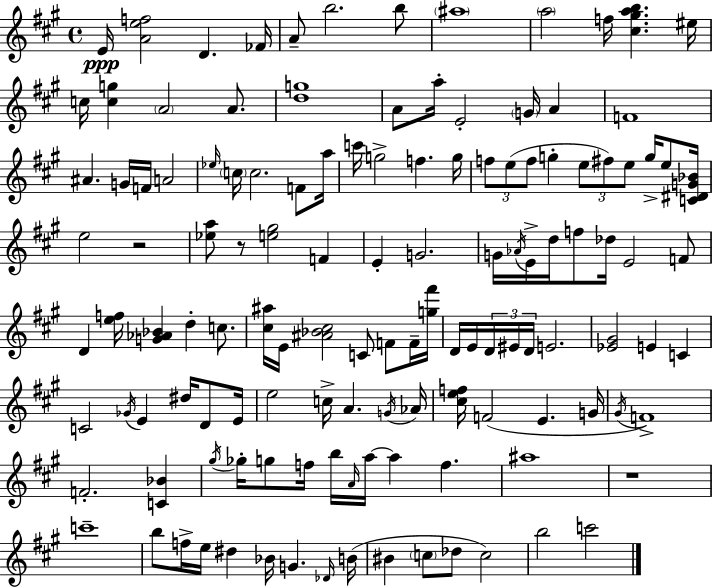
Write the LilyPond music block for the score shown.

{
  \clef treble
  \time 4/4
  \defaultTimeSignature
  \key a \major
  e'16\ppp <a' e'' f''>2 d'4. fes'16 | a'8-- b''2. b''8 | \parenthesize ais''1 | \parenthesize a''2 f''16 <cis'' gis'' a'' b''>4. eis''16 | \break c''16 <c'' g''>4 \parenthesize a'2 a'8. | <d'' g''>1 | a'8 a''16-. e'2-. \parenthesize g'16 a'4 | f'1 | \break ais'4. g'16 f'16 a'2 | \grace { ees''16 } \parenthesize c''16 c''2. f'8 a''16 | c'''16 g''2-> f''4. g''16 | \tuplet 3/2 { f''8 e''8( f''8 } g''4-. \tuplet 3/2 { e''8 fis''8) e''8 } g''16-> e''8 <c' dis' g' bes'>16 | \break e''2 r2 | <ees'' a''>8 r8 <e'' gis''>2 f'4 | e'4-. g'2. | g'16 \acciaccatura { aes'16 } e'16-> d''16 f''8 des''16 e'2 f'8 | \break d'4 <e'' f''>16 <g' aes' bes'>4 d''4-. c''8. | <cis'' ais''>16 e'16 <ais' bes' cis''>2 c'8 f'8 f'16-- <g'' fis'''>16 | d'16 e'16 \tuplet 3/2 { d'16 eis'16 d'16 } e'2. | <ees' gis'>2 e'4 c'4 | \break c'2 \acciaccatura { ges'16 } e'4 dis''16 d'8 e'16 | e''2 c''16-> a'4. \acciaccatura { g'16 } aes'16 | <cis'' e'' f''>16 f'2( e'4. g'16 | \acciaccatura { gis'16 }) f'1-> | \break f'2.-. <c' bes'>4 | \acciaccatura { gis''16 } ges''16-. g''8 f''16 b''16 \grace { a'16 } a''16~ a''4 f''4. | ais''1 | r1 | \break c'''1-- | b''8 f''16-> e''16 dis''4 bes'16 g'4. \grace { des'16 }( b'16 | bis'4 \parenthesize c''8 des''8 c''2) | b''2 c'''2 | \break \bar "|."
}